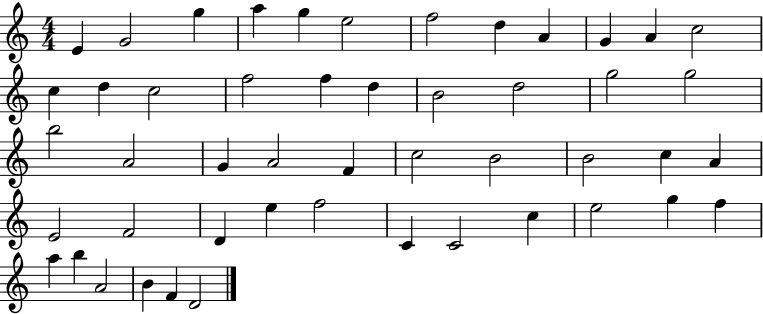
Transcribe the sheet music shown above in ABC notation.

X:1
T:
M:4/4
L:1/8
K:C
E2 G4 g2 | a2 g2 e4 | f4 d2 A2 | G2 A2 c4 |
c2 d2 c4 | f4 f2 d2 | B4 d4 | g4 g4 |
b4 A4 | G2 A4 F2 | c4 B4 | B4 c2 A2 |
E4 F4 | D2 e2 f4 | C2 C4 c2 | e4 g2 f2 |
a2 b2 A4 | B2 F2 D4 |]